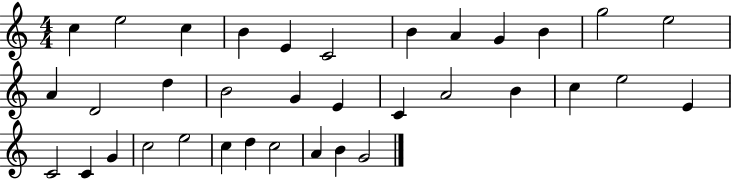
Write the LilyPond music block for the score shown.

{
  \clef treble
  \numericTimeSignature
  \time 4/4
  \key c \major
  c''4 e''2 c''4 | b'4 e'4 c'2 | b'4 a'4 g'4 b'4 | g''2 e''2 | \break a'4 d'2 d''4 | b'2 g'4 e'4 | c'4 a'2 b'4 | c''4 e''2 e'4 | \break c'2 c'4 g'4 | c''2 e''2 | c''4 d''4 c''2 | a'4 b'4 g'2 | \break \bar "|."
}